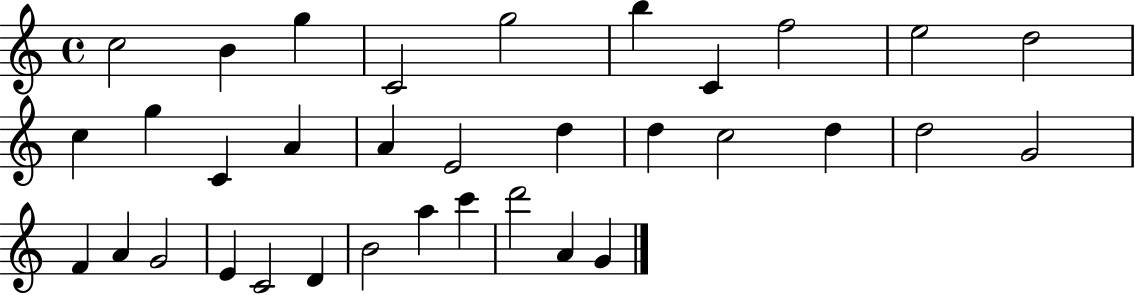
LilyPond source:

{
  \clef treble
  \time 4/4
  \defaultTimeSignature
  \key c \major
  c''2 b'4 g''4 | c'2 g''2 | b''4 c'4 f''2 | e''2 d''2 | \break c''4 g''4 c'4 a'4 | a'4 e'2 d''4 | d''4 c''2 d''4 | d''2 g'2 | \break f'4 a'4 g'2 | e'4 c'2 d'4 | b'2 a''4 c'''4 | d'''2 a'4 g'4 | \break \bar "|."
}